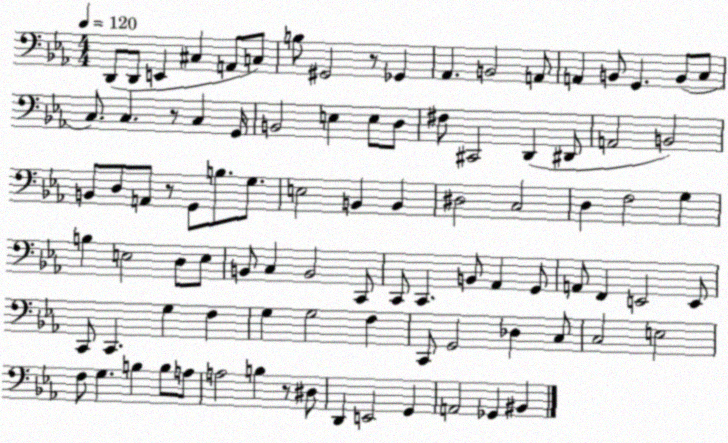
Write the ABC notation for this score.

X:1
T:
M:4/4
L:1/8
Q:1/4=120
K:Eb clef=bass
(D,, D,, =E,,2 ^C,2 =A,, =C,) | =B, ^G,,4 z _G,,2 | A,,3 =B,,4 =A,, | =A,,2 =B,, G,,3 (=B,, C, |
C,3/2) C,3 z C,2 G,,/2 | =B,,4 =E,2 =E, D, | ^F, ^C,,4 (D,,2 ^D,, | =A,,4 =B,,4) |
=B,, D, =A,, z G,, =B,3/2 G,3/2 | =E,4 =B,,2 =B,,2 | ^D,4 C,4 | D,2 F,4 G,2 |
=B,2 =E,4 D, =E, | =B,, C,2 =B,,4 C,, | C,, C,,3 =B,, A,,2 G,, | =A,, F,,2 =E,,4 =E,, |
C,, C,,3 G,2 F,2 | G,2 G,4 F,2 | C,, G,,4 _D,2 C, | C,4 =E,4 |
F, G,3 =B,2 =B, =A, | =A,4 =B,2 z ^D, | D,,2 =E,,4 G,,2 | =A,,4 _G,,2 ^B,,2 |]